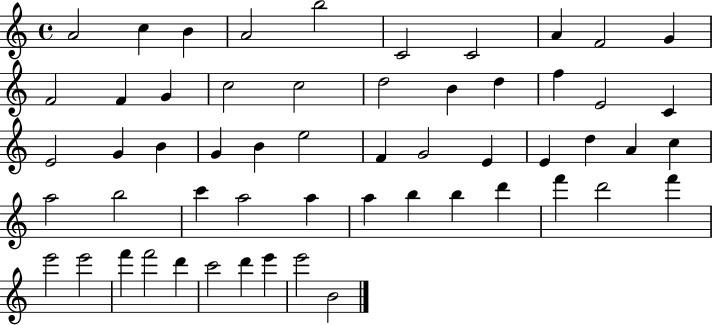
A4/h C5/q B4/q A4/h B5/h C4/h C4/h A4/q F4/h G4/q F4/h F4/q G4/q C5/h C5/h D5/h B4/q D5/q F5/q E4/h C4/q E4/h G4/q B4/q G4/q B4/q E5/h F4/q G4/h E4/q E4/q D5/q A4/q C5/q A5/h B5/h C6/q A5/h A5/q A5/q B5/q B5/q D6/q F6/q D6/h F6/q E6/h E6/h F6/q F6/h D6/q C6/h D6/q E6/q E6/h B4/h